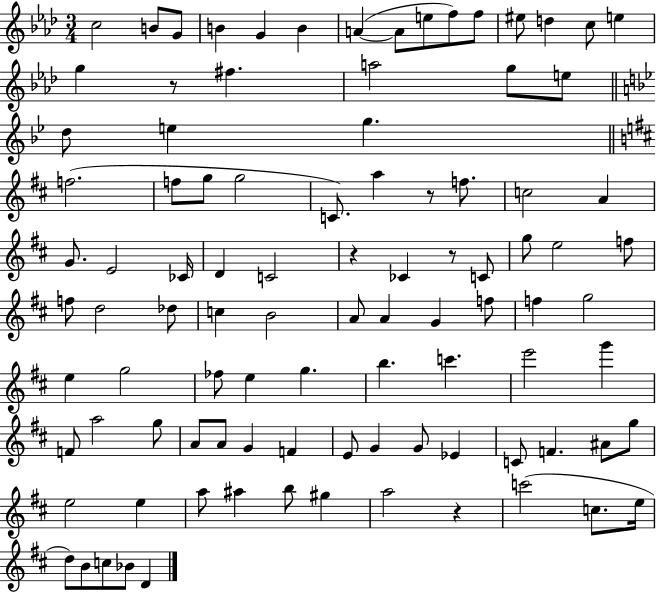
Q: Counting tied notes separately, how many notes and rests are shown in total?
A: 97